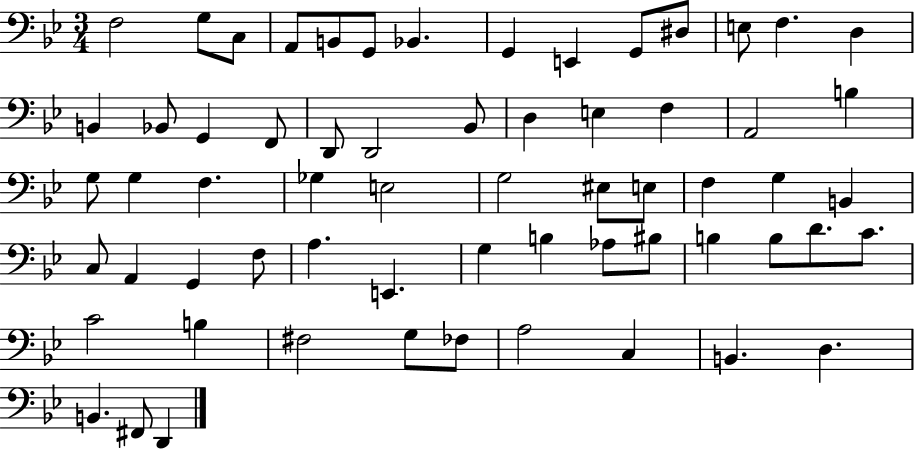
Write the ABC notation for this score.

X:1
T:
M:3/4
L:1/8
K:Bb clef=bass
F,4 G, C, | A,, =B,, G,, _B,,3 | G,,2 =E,,2 G,, ^D, | =E, F,3 D,2 |
=B,,2 _B,, G,,2 F,, | D,, D,,4 B,, | D,2 =E,2 F,2 | A,,4 =B,2 |
G, G,2 F,3 | _G,2 =E,4 | G,4 ^E, =E, | F,2 G,2 =B,,2 |
C, A,,2 G,,2 F, | A,3 =E,,3 | G,2 =B,2 _A, ^B, | =B,2 =B, D3/2 C3/2 |
C4 =B,2 | ^F,4 G, _F, | A,4 C,2 | =B,,3 D,3 |
=B,,3 ^F,, D,,2 |]